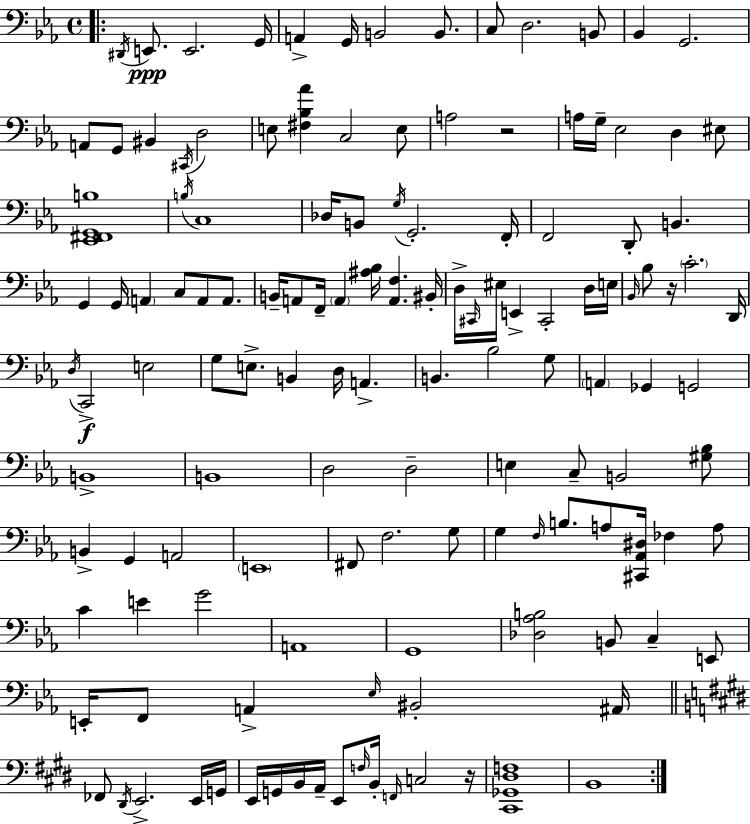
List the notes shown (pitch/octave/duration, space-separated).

{D#2/s} E2/e. E2/h. G2/s A2/q G2/s B2/h B2/e. C3/e D3/h. B2/e Bb2/q G2/h. A2/e G2/e B#2/q {C#2/s} D3/h E3/e [F#3,Bb3,Ab4]/q C3/h E3/e A3/h R/h A3/s G3/s Eb3/h D3/q E#3/e [Eb2,F#2,G2,B3]/w {B3/s} C3/w Db3/s B2/e {G3/s} G2/h. F2/s F2/h D2/e B2/q. G2/q G2/s A2/q C3/e A2/e A2/e. B2/s A2/e F2/s A2/q [A#3,Bb3]/s [A2,F3]/q. B#2/s D3/s {C#2/s} E#3/s E2/q C#2/h D3/s E3/s {Bb2/s} Bb3/e R/s C4/h. D2/s {D3/s} C2/h E3/h G3/e E3/e. B2/q D3/s A2/q. B2/q. Bb3/h G3/e A2/q Gb2/q G2/h B2/w B2/w D3/h D3/h E3/q C3/e B2/h [G#3,Bb3]/e B2/q G2/q A2/h E2/w F#2/e F3/h. G3/e G3/q {F3/s} B3/e. A3/e [C#2,Ab2,D#3]/s Fb3/q A3/e C4/q E4/q G4/h A2/w G2/w [Db3,Ab3,B3]/h B2/e C3/q E2/e E2/s F2/e A2/q {Eb3/s} B#2/h A#2/s Fb2/e {D#2/s} E2/h. E2/s G2/s E2/s G2/s B2/s A2/s E2/e {F3/s} B2/s {F2/s} C3/h R/s [C#2,Gb2,D#3,F3]/w B2/w